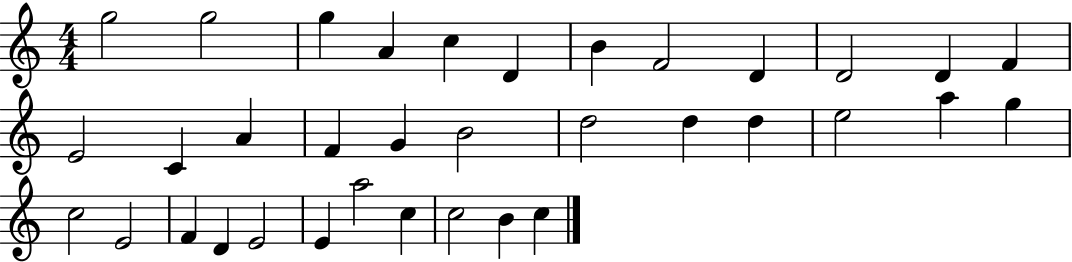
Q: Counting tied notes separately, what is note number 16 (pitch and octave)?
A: F4